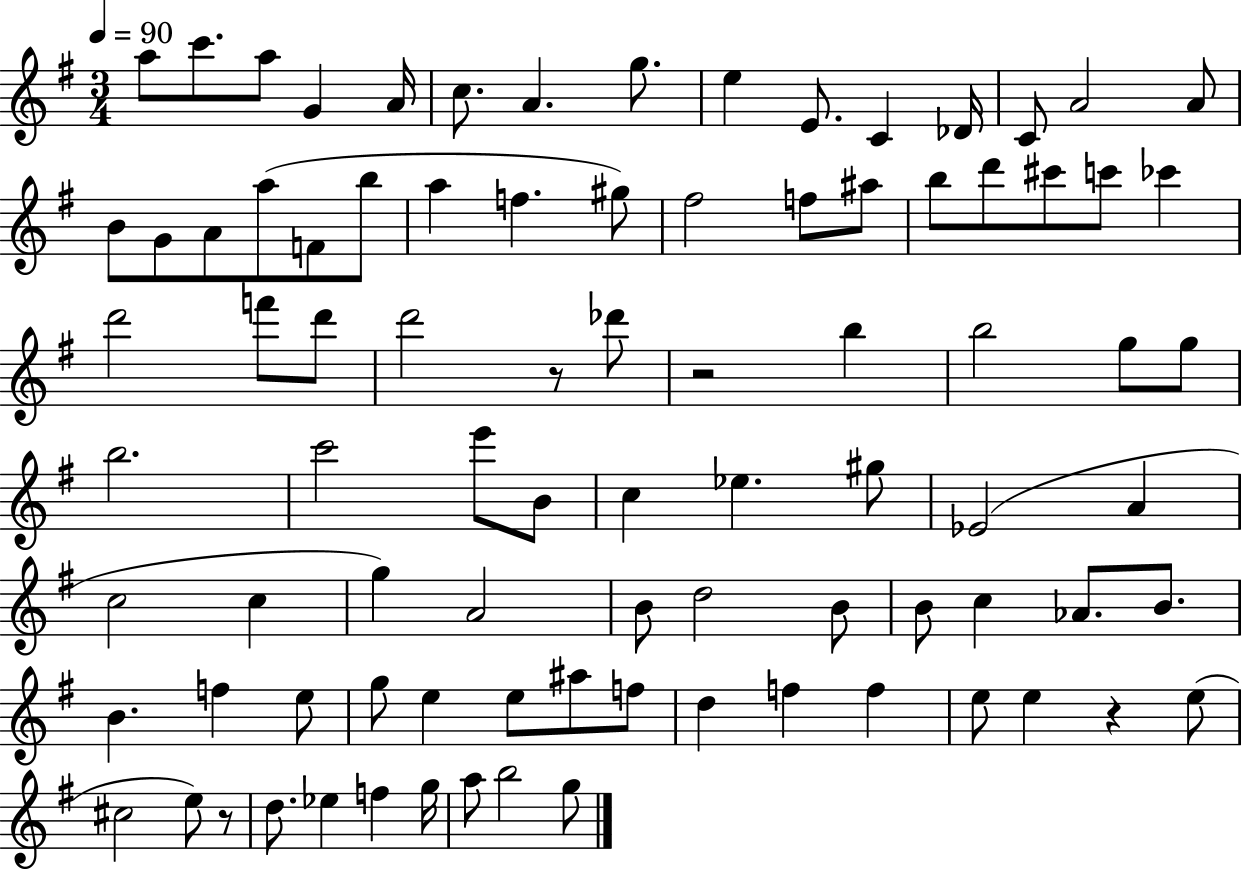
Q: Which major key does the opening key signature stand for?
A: G major